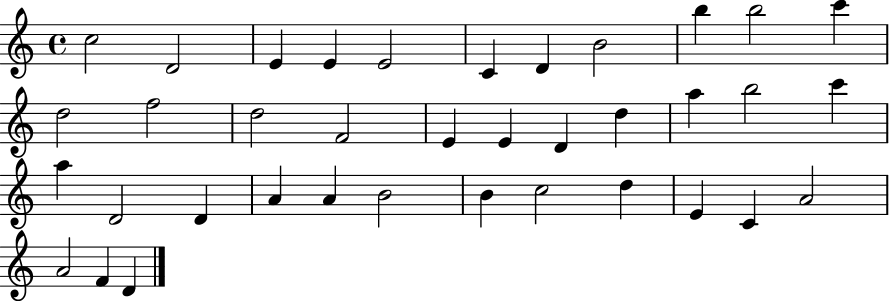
{
  \clef treble
  \time 4/4
  \defaultTimeSignature
  \key c \major
  c''2 d'2 | e'4 e'4 e'2 | c'4 d'4 b'2 | b''4 b''2 c'''4 | \break d''2 f''2 | d''2 f'2 | e'4 e'4 d'4 d''4 | a''4 b''2 c'''4 | \break a''4 d'2 d'4 | a'4 a'4 b'2 | b'4 c''2 d''4 | e'4 c'4 a'2 | \break a'2 f'4 d'4 | \bar "|."
}